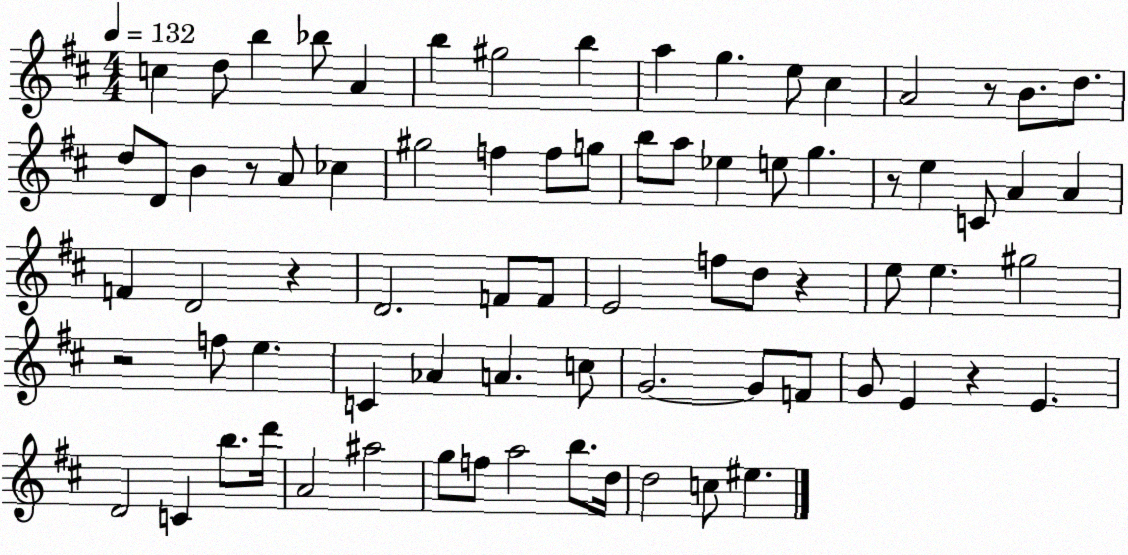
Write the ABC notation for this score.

X:1
T:
M:4/4
L:1/8
Q:1/4=132
K:D
=c2 d b2 _b A2 | b2 ^g4 b2 | a2 g3 e c2 | A4 z B3/2 d3/2 |
d D B2 z A _c2 | ^g4 =f2 =f =g | b a _e2 =e g3 | z e2 =C A2 A2 |
=F2 D4 z2 | D6 =F =F | E4 =f d z2 | e e3 ^g4 |
z4 =f e3 | =C2 _A2 =A3 =c | G6- G =F | G E2 z2 E3 |
D4 =C2 b3/2 d'/2 | A4 ^a4 | g =f a4 b3/2 d/2 | d4 =c ^e3 |]